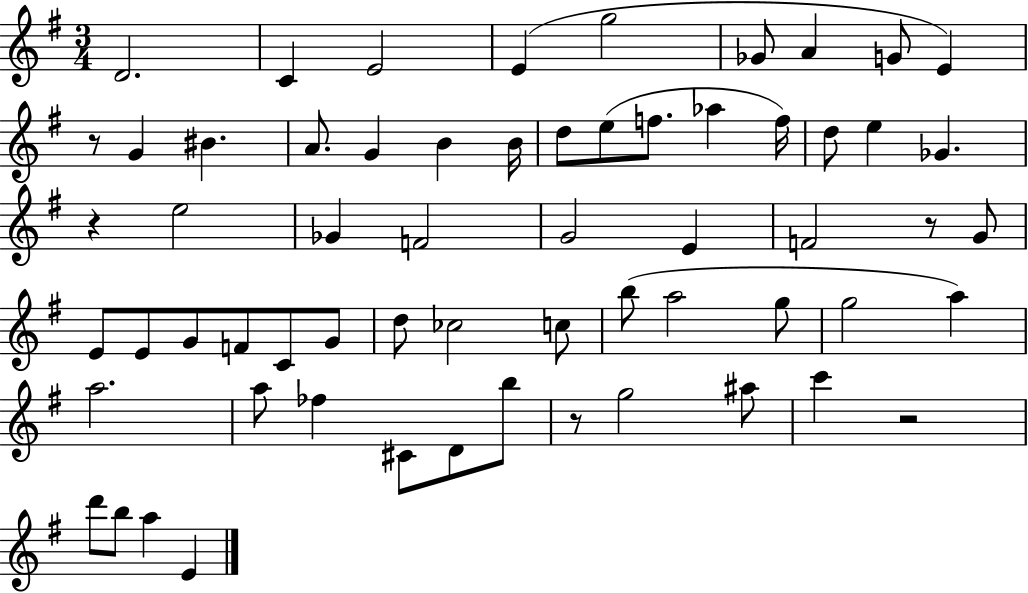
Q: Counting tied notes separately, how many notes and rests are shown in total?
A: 62